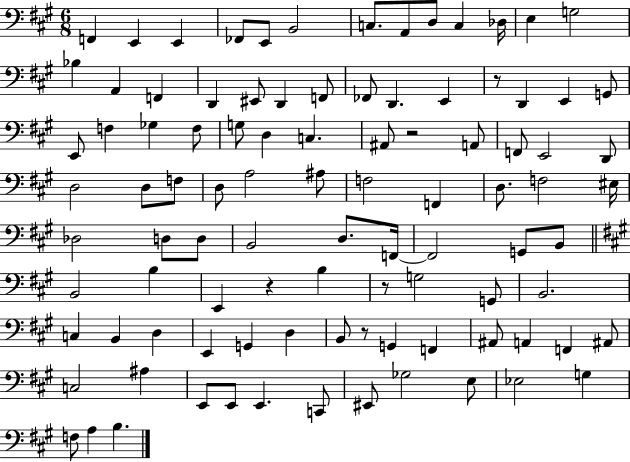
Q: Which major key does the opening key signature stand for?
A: A major